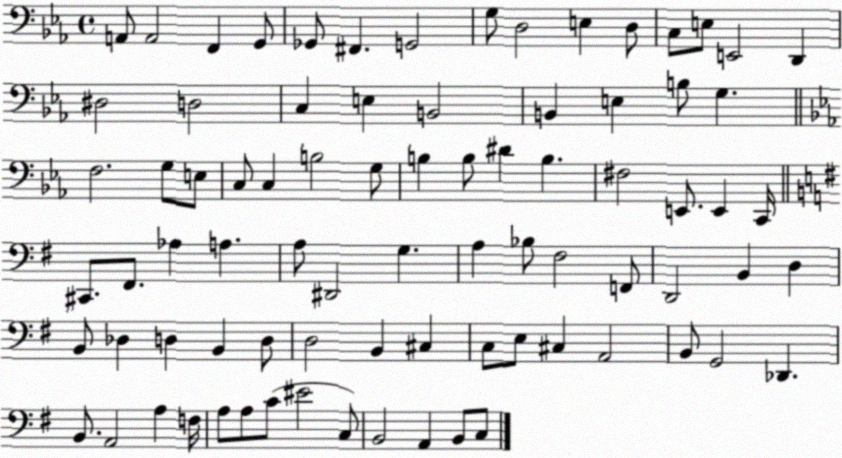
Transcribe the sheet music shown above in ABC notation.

X:1
T:
M:C
L:1/8
K:Eb clef=bass
=A,, =A,,4 F,,2 G,, | _G,, ^F,,3 =G,,4 | G, D,4 =E,2 D, | C, =E, =E,,4 D,,2 |
^D,4 =D,4 | C,2 =E,2 =B,,4 | =B,,2 =E,2 =B, G,3 ||
K:Cm clef=bass
F,6 G, =E, | C, C,2 =B,4 G, | =B,2 =B, ^D2 =B,3 | ^F,4 =E,,3/2 =E,,2 C,,/2 ||
K:G clef=bass
^C,,3/2 F,,3/2 _A,2 =A,3 | A, ^D,,4 G,3 | A,2 _B, F,4 =F,, | D,,4 B,,2 D,2 |
B,, _D,2 =D,2 B,,2 =D, | D,4 B,,2 ^C,2 | C, E, ^C,2 A,,4 | B,, G,,4 _D,,3 |
B,,3/2 A,,4 A,2 =F,/2 | A, A, (C ^E4 C,) | B,,4 A,,2 B,, C, |]